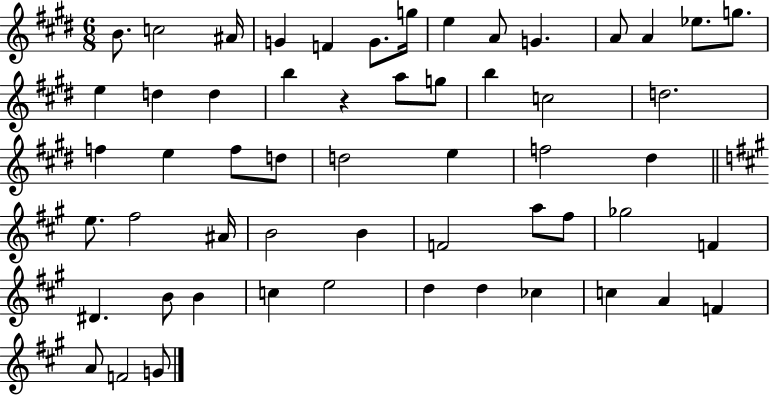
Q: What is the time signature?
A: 6/8